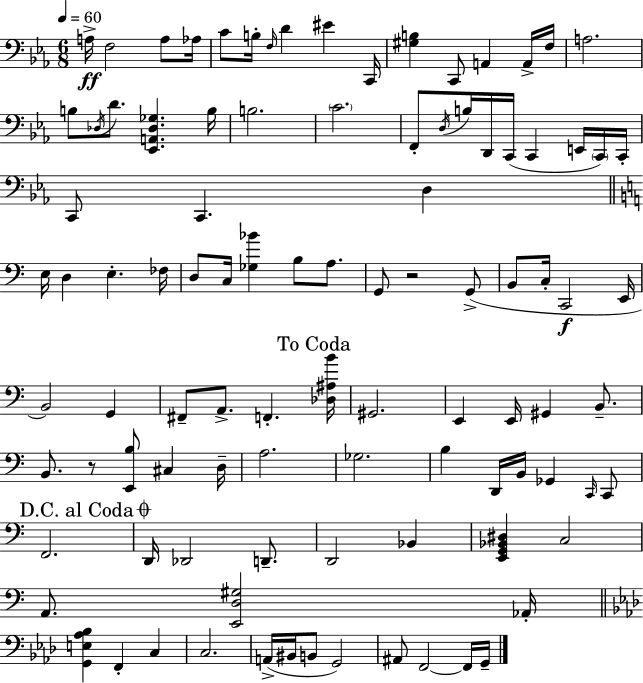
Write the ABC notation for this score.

X:1
T:
M:6/8
L:1/8
Q:1/4=60
K:Cm clef=bass
!ff!!accent!=A,/2 F,4 =A, _A,/2 | C .=B,/2 {F,/2} D2 ^E2 C,,/2 | [^G,=B,]2 C,, =A,,2 !accent!=A,,/2 F,/2 | =A,6 |
=B, {/_D,/2} =D3/2 [E,,=A,,_D,_G,]3 =B,/2 | =B,6 | C6 | .F,, {/D,/2} =B,/2 D,,/2 (C,,/2 C,,2 =E,,/2 C,,/2) .C,,/2 |
C,, C,,3 D,2 ||
K:Am clef=bass
E,/2 D,2 .E,3 _F,/2 | D, C,/2 [_G,_B]2 =B, A,3/2 | G,, z4 (!accent!G,, | B,, .C,/2 !f!C,,4 E,,/2 |
B,,4) G,,2 | !tenuto!^F,, !accent!A,,3/2 .=F,,3 [_D,^A,B]/2 "^To Coda"| ^G,,6 | E,,2 E,,/2 ^G,,2 !tenuto!B,,3/2 |
B,,3/2 z [E,,B,] ^C,2 !tenuto!D,/2 | A,6 | _G,6 | B,2 D,,/2 B,,/2 _G,,2 {C,,/2} C,, |
F,,6 "^D.C. al Coda"| !coda!D,,/2 _D,,4 !tenuto!=D,,3/2 | D,,4 _B,,2 | [E,,G,,_B,,^D,]2 C,4 |
A,,3/2 [E,,D,^G,]4 ._A,,/2 ||
K:Ab clef=bass
[G,,=E,A,B,]2 .F,,2 C,2 | C,6 | (!accent!=A,,/2 ^B,,/2 =B,, G,,4) | ^A,, F,,4- F,,/2 !tenuto!G,,/2 |]